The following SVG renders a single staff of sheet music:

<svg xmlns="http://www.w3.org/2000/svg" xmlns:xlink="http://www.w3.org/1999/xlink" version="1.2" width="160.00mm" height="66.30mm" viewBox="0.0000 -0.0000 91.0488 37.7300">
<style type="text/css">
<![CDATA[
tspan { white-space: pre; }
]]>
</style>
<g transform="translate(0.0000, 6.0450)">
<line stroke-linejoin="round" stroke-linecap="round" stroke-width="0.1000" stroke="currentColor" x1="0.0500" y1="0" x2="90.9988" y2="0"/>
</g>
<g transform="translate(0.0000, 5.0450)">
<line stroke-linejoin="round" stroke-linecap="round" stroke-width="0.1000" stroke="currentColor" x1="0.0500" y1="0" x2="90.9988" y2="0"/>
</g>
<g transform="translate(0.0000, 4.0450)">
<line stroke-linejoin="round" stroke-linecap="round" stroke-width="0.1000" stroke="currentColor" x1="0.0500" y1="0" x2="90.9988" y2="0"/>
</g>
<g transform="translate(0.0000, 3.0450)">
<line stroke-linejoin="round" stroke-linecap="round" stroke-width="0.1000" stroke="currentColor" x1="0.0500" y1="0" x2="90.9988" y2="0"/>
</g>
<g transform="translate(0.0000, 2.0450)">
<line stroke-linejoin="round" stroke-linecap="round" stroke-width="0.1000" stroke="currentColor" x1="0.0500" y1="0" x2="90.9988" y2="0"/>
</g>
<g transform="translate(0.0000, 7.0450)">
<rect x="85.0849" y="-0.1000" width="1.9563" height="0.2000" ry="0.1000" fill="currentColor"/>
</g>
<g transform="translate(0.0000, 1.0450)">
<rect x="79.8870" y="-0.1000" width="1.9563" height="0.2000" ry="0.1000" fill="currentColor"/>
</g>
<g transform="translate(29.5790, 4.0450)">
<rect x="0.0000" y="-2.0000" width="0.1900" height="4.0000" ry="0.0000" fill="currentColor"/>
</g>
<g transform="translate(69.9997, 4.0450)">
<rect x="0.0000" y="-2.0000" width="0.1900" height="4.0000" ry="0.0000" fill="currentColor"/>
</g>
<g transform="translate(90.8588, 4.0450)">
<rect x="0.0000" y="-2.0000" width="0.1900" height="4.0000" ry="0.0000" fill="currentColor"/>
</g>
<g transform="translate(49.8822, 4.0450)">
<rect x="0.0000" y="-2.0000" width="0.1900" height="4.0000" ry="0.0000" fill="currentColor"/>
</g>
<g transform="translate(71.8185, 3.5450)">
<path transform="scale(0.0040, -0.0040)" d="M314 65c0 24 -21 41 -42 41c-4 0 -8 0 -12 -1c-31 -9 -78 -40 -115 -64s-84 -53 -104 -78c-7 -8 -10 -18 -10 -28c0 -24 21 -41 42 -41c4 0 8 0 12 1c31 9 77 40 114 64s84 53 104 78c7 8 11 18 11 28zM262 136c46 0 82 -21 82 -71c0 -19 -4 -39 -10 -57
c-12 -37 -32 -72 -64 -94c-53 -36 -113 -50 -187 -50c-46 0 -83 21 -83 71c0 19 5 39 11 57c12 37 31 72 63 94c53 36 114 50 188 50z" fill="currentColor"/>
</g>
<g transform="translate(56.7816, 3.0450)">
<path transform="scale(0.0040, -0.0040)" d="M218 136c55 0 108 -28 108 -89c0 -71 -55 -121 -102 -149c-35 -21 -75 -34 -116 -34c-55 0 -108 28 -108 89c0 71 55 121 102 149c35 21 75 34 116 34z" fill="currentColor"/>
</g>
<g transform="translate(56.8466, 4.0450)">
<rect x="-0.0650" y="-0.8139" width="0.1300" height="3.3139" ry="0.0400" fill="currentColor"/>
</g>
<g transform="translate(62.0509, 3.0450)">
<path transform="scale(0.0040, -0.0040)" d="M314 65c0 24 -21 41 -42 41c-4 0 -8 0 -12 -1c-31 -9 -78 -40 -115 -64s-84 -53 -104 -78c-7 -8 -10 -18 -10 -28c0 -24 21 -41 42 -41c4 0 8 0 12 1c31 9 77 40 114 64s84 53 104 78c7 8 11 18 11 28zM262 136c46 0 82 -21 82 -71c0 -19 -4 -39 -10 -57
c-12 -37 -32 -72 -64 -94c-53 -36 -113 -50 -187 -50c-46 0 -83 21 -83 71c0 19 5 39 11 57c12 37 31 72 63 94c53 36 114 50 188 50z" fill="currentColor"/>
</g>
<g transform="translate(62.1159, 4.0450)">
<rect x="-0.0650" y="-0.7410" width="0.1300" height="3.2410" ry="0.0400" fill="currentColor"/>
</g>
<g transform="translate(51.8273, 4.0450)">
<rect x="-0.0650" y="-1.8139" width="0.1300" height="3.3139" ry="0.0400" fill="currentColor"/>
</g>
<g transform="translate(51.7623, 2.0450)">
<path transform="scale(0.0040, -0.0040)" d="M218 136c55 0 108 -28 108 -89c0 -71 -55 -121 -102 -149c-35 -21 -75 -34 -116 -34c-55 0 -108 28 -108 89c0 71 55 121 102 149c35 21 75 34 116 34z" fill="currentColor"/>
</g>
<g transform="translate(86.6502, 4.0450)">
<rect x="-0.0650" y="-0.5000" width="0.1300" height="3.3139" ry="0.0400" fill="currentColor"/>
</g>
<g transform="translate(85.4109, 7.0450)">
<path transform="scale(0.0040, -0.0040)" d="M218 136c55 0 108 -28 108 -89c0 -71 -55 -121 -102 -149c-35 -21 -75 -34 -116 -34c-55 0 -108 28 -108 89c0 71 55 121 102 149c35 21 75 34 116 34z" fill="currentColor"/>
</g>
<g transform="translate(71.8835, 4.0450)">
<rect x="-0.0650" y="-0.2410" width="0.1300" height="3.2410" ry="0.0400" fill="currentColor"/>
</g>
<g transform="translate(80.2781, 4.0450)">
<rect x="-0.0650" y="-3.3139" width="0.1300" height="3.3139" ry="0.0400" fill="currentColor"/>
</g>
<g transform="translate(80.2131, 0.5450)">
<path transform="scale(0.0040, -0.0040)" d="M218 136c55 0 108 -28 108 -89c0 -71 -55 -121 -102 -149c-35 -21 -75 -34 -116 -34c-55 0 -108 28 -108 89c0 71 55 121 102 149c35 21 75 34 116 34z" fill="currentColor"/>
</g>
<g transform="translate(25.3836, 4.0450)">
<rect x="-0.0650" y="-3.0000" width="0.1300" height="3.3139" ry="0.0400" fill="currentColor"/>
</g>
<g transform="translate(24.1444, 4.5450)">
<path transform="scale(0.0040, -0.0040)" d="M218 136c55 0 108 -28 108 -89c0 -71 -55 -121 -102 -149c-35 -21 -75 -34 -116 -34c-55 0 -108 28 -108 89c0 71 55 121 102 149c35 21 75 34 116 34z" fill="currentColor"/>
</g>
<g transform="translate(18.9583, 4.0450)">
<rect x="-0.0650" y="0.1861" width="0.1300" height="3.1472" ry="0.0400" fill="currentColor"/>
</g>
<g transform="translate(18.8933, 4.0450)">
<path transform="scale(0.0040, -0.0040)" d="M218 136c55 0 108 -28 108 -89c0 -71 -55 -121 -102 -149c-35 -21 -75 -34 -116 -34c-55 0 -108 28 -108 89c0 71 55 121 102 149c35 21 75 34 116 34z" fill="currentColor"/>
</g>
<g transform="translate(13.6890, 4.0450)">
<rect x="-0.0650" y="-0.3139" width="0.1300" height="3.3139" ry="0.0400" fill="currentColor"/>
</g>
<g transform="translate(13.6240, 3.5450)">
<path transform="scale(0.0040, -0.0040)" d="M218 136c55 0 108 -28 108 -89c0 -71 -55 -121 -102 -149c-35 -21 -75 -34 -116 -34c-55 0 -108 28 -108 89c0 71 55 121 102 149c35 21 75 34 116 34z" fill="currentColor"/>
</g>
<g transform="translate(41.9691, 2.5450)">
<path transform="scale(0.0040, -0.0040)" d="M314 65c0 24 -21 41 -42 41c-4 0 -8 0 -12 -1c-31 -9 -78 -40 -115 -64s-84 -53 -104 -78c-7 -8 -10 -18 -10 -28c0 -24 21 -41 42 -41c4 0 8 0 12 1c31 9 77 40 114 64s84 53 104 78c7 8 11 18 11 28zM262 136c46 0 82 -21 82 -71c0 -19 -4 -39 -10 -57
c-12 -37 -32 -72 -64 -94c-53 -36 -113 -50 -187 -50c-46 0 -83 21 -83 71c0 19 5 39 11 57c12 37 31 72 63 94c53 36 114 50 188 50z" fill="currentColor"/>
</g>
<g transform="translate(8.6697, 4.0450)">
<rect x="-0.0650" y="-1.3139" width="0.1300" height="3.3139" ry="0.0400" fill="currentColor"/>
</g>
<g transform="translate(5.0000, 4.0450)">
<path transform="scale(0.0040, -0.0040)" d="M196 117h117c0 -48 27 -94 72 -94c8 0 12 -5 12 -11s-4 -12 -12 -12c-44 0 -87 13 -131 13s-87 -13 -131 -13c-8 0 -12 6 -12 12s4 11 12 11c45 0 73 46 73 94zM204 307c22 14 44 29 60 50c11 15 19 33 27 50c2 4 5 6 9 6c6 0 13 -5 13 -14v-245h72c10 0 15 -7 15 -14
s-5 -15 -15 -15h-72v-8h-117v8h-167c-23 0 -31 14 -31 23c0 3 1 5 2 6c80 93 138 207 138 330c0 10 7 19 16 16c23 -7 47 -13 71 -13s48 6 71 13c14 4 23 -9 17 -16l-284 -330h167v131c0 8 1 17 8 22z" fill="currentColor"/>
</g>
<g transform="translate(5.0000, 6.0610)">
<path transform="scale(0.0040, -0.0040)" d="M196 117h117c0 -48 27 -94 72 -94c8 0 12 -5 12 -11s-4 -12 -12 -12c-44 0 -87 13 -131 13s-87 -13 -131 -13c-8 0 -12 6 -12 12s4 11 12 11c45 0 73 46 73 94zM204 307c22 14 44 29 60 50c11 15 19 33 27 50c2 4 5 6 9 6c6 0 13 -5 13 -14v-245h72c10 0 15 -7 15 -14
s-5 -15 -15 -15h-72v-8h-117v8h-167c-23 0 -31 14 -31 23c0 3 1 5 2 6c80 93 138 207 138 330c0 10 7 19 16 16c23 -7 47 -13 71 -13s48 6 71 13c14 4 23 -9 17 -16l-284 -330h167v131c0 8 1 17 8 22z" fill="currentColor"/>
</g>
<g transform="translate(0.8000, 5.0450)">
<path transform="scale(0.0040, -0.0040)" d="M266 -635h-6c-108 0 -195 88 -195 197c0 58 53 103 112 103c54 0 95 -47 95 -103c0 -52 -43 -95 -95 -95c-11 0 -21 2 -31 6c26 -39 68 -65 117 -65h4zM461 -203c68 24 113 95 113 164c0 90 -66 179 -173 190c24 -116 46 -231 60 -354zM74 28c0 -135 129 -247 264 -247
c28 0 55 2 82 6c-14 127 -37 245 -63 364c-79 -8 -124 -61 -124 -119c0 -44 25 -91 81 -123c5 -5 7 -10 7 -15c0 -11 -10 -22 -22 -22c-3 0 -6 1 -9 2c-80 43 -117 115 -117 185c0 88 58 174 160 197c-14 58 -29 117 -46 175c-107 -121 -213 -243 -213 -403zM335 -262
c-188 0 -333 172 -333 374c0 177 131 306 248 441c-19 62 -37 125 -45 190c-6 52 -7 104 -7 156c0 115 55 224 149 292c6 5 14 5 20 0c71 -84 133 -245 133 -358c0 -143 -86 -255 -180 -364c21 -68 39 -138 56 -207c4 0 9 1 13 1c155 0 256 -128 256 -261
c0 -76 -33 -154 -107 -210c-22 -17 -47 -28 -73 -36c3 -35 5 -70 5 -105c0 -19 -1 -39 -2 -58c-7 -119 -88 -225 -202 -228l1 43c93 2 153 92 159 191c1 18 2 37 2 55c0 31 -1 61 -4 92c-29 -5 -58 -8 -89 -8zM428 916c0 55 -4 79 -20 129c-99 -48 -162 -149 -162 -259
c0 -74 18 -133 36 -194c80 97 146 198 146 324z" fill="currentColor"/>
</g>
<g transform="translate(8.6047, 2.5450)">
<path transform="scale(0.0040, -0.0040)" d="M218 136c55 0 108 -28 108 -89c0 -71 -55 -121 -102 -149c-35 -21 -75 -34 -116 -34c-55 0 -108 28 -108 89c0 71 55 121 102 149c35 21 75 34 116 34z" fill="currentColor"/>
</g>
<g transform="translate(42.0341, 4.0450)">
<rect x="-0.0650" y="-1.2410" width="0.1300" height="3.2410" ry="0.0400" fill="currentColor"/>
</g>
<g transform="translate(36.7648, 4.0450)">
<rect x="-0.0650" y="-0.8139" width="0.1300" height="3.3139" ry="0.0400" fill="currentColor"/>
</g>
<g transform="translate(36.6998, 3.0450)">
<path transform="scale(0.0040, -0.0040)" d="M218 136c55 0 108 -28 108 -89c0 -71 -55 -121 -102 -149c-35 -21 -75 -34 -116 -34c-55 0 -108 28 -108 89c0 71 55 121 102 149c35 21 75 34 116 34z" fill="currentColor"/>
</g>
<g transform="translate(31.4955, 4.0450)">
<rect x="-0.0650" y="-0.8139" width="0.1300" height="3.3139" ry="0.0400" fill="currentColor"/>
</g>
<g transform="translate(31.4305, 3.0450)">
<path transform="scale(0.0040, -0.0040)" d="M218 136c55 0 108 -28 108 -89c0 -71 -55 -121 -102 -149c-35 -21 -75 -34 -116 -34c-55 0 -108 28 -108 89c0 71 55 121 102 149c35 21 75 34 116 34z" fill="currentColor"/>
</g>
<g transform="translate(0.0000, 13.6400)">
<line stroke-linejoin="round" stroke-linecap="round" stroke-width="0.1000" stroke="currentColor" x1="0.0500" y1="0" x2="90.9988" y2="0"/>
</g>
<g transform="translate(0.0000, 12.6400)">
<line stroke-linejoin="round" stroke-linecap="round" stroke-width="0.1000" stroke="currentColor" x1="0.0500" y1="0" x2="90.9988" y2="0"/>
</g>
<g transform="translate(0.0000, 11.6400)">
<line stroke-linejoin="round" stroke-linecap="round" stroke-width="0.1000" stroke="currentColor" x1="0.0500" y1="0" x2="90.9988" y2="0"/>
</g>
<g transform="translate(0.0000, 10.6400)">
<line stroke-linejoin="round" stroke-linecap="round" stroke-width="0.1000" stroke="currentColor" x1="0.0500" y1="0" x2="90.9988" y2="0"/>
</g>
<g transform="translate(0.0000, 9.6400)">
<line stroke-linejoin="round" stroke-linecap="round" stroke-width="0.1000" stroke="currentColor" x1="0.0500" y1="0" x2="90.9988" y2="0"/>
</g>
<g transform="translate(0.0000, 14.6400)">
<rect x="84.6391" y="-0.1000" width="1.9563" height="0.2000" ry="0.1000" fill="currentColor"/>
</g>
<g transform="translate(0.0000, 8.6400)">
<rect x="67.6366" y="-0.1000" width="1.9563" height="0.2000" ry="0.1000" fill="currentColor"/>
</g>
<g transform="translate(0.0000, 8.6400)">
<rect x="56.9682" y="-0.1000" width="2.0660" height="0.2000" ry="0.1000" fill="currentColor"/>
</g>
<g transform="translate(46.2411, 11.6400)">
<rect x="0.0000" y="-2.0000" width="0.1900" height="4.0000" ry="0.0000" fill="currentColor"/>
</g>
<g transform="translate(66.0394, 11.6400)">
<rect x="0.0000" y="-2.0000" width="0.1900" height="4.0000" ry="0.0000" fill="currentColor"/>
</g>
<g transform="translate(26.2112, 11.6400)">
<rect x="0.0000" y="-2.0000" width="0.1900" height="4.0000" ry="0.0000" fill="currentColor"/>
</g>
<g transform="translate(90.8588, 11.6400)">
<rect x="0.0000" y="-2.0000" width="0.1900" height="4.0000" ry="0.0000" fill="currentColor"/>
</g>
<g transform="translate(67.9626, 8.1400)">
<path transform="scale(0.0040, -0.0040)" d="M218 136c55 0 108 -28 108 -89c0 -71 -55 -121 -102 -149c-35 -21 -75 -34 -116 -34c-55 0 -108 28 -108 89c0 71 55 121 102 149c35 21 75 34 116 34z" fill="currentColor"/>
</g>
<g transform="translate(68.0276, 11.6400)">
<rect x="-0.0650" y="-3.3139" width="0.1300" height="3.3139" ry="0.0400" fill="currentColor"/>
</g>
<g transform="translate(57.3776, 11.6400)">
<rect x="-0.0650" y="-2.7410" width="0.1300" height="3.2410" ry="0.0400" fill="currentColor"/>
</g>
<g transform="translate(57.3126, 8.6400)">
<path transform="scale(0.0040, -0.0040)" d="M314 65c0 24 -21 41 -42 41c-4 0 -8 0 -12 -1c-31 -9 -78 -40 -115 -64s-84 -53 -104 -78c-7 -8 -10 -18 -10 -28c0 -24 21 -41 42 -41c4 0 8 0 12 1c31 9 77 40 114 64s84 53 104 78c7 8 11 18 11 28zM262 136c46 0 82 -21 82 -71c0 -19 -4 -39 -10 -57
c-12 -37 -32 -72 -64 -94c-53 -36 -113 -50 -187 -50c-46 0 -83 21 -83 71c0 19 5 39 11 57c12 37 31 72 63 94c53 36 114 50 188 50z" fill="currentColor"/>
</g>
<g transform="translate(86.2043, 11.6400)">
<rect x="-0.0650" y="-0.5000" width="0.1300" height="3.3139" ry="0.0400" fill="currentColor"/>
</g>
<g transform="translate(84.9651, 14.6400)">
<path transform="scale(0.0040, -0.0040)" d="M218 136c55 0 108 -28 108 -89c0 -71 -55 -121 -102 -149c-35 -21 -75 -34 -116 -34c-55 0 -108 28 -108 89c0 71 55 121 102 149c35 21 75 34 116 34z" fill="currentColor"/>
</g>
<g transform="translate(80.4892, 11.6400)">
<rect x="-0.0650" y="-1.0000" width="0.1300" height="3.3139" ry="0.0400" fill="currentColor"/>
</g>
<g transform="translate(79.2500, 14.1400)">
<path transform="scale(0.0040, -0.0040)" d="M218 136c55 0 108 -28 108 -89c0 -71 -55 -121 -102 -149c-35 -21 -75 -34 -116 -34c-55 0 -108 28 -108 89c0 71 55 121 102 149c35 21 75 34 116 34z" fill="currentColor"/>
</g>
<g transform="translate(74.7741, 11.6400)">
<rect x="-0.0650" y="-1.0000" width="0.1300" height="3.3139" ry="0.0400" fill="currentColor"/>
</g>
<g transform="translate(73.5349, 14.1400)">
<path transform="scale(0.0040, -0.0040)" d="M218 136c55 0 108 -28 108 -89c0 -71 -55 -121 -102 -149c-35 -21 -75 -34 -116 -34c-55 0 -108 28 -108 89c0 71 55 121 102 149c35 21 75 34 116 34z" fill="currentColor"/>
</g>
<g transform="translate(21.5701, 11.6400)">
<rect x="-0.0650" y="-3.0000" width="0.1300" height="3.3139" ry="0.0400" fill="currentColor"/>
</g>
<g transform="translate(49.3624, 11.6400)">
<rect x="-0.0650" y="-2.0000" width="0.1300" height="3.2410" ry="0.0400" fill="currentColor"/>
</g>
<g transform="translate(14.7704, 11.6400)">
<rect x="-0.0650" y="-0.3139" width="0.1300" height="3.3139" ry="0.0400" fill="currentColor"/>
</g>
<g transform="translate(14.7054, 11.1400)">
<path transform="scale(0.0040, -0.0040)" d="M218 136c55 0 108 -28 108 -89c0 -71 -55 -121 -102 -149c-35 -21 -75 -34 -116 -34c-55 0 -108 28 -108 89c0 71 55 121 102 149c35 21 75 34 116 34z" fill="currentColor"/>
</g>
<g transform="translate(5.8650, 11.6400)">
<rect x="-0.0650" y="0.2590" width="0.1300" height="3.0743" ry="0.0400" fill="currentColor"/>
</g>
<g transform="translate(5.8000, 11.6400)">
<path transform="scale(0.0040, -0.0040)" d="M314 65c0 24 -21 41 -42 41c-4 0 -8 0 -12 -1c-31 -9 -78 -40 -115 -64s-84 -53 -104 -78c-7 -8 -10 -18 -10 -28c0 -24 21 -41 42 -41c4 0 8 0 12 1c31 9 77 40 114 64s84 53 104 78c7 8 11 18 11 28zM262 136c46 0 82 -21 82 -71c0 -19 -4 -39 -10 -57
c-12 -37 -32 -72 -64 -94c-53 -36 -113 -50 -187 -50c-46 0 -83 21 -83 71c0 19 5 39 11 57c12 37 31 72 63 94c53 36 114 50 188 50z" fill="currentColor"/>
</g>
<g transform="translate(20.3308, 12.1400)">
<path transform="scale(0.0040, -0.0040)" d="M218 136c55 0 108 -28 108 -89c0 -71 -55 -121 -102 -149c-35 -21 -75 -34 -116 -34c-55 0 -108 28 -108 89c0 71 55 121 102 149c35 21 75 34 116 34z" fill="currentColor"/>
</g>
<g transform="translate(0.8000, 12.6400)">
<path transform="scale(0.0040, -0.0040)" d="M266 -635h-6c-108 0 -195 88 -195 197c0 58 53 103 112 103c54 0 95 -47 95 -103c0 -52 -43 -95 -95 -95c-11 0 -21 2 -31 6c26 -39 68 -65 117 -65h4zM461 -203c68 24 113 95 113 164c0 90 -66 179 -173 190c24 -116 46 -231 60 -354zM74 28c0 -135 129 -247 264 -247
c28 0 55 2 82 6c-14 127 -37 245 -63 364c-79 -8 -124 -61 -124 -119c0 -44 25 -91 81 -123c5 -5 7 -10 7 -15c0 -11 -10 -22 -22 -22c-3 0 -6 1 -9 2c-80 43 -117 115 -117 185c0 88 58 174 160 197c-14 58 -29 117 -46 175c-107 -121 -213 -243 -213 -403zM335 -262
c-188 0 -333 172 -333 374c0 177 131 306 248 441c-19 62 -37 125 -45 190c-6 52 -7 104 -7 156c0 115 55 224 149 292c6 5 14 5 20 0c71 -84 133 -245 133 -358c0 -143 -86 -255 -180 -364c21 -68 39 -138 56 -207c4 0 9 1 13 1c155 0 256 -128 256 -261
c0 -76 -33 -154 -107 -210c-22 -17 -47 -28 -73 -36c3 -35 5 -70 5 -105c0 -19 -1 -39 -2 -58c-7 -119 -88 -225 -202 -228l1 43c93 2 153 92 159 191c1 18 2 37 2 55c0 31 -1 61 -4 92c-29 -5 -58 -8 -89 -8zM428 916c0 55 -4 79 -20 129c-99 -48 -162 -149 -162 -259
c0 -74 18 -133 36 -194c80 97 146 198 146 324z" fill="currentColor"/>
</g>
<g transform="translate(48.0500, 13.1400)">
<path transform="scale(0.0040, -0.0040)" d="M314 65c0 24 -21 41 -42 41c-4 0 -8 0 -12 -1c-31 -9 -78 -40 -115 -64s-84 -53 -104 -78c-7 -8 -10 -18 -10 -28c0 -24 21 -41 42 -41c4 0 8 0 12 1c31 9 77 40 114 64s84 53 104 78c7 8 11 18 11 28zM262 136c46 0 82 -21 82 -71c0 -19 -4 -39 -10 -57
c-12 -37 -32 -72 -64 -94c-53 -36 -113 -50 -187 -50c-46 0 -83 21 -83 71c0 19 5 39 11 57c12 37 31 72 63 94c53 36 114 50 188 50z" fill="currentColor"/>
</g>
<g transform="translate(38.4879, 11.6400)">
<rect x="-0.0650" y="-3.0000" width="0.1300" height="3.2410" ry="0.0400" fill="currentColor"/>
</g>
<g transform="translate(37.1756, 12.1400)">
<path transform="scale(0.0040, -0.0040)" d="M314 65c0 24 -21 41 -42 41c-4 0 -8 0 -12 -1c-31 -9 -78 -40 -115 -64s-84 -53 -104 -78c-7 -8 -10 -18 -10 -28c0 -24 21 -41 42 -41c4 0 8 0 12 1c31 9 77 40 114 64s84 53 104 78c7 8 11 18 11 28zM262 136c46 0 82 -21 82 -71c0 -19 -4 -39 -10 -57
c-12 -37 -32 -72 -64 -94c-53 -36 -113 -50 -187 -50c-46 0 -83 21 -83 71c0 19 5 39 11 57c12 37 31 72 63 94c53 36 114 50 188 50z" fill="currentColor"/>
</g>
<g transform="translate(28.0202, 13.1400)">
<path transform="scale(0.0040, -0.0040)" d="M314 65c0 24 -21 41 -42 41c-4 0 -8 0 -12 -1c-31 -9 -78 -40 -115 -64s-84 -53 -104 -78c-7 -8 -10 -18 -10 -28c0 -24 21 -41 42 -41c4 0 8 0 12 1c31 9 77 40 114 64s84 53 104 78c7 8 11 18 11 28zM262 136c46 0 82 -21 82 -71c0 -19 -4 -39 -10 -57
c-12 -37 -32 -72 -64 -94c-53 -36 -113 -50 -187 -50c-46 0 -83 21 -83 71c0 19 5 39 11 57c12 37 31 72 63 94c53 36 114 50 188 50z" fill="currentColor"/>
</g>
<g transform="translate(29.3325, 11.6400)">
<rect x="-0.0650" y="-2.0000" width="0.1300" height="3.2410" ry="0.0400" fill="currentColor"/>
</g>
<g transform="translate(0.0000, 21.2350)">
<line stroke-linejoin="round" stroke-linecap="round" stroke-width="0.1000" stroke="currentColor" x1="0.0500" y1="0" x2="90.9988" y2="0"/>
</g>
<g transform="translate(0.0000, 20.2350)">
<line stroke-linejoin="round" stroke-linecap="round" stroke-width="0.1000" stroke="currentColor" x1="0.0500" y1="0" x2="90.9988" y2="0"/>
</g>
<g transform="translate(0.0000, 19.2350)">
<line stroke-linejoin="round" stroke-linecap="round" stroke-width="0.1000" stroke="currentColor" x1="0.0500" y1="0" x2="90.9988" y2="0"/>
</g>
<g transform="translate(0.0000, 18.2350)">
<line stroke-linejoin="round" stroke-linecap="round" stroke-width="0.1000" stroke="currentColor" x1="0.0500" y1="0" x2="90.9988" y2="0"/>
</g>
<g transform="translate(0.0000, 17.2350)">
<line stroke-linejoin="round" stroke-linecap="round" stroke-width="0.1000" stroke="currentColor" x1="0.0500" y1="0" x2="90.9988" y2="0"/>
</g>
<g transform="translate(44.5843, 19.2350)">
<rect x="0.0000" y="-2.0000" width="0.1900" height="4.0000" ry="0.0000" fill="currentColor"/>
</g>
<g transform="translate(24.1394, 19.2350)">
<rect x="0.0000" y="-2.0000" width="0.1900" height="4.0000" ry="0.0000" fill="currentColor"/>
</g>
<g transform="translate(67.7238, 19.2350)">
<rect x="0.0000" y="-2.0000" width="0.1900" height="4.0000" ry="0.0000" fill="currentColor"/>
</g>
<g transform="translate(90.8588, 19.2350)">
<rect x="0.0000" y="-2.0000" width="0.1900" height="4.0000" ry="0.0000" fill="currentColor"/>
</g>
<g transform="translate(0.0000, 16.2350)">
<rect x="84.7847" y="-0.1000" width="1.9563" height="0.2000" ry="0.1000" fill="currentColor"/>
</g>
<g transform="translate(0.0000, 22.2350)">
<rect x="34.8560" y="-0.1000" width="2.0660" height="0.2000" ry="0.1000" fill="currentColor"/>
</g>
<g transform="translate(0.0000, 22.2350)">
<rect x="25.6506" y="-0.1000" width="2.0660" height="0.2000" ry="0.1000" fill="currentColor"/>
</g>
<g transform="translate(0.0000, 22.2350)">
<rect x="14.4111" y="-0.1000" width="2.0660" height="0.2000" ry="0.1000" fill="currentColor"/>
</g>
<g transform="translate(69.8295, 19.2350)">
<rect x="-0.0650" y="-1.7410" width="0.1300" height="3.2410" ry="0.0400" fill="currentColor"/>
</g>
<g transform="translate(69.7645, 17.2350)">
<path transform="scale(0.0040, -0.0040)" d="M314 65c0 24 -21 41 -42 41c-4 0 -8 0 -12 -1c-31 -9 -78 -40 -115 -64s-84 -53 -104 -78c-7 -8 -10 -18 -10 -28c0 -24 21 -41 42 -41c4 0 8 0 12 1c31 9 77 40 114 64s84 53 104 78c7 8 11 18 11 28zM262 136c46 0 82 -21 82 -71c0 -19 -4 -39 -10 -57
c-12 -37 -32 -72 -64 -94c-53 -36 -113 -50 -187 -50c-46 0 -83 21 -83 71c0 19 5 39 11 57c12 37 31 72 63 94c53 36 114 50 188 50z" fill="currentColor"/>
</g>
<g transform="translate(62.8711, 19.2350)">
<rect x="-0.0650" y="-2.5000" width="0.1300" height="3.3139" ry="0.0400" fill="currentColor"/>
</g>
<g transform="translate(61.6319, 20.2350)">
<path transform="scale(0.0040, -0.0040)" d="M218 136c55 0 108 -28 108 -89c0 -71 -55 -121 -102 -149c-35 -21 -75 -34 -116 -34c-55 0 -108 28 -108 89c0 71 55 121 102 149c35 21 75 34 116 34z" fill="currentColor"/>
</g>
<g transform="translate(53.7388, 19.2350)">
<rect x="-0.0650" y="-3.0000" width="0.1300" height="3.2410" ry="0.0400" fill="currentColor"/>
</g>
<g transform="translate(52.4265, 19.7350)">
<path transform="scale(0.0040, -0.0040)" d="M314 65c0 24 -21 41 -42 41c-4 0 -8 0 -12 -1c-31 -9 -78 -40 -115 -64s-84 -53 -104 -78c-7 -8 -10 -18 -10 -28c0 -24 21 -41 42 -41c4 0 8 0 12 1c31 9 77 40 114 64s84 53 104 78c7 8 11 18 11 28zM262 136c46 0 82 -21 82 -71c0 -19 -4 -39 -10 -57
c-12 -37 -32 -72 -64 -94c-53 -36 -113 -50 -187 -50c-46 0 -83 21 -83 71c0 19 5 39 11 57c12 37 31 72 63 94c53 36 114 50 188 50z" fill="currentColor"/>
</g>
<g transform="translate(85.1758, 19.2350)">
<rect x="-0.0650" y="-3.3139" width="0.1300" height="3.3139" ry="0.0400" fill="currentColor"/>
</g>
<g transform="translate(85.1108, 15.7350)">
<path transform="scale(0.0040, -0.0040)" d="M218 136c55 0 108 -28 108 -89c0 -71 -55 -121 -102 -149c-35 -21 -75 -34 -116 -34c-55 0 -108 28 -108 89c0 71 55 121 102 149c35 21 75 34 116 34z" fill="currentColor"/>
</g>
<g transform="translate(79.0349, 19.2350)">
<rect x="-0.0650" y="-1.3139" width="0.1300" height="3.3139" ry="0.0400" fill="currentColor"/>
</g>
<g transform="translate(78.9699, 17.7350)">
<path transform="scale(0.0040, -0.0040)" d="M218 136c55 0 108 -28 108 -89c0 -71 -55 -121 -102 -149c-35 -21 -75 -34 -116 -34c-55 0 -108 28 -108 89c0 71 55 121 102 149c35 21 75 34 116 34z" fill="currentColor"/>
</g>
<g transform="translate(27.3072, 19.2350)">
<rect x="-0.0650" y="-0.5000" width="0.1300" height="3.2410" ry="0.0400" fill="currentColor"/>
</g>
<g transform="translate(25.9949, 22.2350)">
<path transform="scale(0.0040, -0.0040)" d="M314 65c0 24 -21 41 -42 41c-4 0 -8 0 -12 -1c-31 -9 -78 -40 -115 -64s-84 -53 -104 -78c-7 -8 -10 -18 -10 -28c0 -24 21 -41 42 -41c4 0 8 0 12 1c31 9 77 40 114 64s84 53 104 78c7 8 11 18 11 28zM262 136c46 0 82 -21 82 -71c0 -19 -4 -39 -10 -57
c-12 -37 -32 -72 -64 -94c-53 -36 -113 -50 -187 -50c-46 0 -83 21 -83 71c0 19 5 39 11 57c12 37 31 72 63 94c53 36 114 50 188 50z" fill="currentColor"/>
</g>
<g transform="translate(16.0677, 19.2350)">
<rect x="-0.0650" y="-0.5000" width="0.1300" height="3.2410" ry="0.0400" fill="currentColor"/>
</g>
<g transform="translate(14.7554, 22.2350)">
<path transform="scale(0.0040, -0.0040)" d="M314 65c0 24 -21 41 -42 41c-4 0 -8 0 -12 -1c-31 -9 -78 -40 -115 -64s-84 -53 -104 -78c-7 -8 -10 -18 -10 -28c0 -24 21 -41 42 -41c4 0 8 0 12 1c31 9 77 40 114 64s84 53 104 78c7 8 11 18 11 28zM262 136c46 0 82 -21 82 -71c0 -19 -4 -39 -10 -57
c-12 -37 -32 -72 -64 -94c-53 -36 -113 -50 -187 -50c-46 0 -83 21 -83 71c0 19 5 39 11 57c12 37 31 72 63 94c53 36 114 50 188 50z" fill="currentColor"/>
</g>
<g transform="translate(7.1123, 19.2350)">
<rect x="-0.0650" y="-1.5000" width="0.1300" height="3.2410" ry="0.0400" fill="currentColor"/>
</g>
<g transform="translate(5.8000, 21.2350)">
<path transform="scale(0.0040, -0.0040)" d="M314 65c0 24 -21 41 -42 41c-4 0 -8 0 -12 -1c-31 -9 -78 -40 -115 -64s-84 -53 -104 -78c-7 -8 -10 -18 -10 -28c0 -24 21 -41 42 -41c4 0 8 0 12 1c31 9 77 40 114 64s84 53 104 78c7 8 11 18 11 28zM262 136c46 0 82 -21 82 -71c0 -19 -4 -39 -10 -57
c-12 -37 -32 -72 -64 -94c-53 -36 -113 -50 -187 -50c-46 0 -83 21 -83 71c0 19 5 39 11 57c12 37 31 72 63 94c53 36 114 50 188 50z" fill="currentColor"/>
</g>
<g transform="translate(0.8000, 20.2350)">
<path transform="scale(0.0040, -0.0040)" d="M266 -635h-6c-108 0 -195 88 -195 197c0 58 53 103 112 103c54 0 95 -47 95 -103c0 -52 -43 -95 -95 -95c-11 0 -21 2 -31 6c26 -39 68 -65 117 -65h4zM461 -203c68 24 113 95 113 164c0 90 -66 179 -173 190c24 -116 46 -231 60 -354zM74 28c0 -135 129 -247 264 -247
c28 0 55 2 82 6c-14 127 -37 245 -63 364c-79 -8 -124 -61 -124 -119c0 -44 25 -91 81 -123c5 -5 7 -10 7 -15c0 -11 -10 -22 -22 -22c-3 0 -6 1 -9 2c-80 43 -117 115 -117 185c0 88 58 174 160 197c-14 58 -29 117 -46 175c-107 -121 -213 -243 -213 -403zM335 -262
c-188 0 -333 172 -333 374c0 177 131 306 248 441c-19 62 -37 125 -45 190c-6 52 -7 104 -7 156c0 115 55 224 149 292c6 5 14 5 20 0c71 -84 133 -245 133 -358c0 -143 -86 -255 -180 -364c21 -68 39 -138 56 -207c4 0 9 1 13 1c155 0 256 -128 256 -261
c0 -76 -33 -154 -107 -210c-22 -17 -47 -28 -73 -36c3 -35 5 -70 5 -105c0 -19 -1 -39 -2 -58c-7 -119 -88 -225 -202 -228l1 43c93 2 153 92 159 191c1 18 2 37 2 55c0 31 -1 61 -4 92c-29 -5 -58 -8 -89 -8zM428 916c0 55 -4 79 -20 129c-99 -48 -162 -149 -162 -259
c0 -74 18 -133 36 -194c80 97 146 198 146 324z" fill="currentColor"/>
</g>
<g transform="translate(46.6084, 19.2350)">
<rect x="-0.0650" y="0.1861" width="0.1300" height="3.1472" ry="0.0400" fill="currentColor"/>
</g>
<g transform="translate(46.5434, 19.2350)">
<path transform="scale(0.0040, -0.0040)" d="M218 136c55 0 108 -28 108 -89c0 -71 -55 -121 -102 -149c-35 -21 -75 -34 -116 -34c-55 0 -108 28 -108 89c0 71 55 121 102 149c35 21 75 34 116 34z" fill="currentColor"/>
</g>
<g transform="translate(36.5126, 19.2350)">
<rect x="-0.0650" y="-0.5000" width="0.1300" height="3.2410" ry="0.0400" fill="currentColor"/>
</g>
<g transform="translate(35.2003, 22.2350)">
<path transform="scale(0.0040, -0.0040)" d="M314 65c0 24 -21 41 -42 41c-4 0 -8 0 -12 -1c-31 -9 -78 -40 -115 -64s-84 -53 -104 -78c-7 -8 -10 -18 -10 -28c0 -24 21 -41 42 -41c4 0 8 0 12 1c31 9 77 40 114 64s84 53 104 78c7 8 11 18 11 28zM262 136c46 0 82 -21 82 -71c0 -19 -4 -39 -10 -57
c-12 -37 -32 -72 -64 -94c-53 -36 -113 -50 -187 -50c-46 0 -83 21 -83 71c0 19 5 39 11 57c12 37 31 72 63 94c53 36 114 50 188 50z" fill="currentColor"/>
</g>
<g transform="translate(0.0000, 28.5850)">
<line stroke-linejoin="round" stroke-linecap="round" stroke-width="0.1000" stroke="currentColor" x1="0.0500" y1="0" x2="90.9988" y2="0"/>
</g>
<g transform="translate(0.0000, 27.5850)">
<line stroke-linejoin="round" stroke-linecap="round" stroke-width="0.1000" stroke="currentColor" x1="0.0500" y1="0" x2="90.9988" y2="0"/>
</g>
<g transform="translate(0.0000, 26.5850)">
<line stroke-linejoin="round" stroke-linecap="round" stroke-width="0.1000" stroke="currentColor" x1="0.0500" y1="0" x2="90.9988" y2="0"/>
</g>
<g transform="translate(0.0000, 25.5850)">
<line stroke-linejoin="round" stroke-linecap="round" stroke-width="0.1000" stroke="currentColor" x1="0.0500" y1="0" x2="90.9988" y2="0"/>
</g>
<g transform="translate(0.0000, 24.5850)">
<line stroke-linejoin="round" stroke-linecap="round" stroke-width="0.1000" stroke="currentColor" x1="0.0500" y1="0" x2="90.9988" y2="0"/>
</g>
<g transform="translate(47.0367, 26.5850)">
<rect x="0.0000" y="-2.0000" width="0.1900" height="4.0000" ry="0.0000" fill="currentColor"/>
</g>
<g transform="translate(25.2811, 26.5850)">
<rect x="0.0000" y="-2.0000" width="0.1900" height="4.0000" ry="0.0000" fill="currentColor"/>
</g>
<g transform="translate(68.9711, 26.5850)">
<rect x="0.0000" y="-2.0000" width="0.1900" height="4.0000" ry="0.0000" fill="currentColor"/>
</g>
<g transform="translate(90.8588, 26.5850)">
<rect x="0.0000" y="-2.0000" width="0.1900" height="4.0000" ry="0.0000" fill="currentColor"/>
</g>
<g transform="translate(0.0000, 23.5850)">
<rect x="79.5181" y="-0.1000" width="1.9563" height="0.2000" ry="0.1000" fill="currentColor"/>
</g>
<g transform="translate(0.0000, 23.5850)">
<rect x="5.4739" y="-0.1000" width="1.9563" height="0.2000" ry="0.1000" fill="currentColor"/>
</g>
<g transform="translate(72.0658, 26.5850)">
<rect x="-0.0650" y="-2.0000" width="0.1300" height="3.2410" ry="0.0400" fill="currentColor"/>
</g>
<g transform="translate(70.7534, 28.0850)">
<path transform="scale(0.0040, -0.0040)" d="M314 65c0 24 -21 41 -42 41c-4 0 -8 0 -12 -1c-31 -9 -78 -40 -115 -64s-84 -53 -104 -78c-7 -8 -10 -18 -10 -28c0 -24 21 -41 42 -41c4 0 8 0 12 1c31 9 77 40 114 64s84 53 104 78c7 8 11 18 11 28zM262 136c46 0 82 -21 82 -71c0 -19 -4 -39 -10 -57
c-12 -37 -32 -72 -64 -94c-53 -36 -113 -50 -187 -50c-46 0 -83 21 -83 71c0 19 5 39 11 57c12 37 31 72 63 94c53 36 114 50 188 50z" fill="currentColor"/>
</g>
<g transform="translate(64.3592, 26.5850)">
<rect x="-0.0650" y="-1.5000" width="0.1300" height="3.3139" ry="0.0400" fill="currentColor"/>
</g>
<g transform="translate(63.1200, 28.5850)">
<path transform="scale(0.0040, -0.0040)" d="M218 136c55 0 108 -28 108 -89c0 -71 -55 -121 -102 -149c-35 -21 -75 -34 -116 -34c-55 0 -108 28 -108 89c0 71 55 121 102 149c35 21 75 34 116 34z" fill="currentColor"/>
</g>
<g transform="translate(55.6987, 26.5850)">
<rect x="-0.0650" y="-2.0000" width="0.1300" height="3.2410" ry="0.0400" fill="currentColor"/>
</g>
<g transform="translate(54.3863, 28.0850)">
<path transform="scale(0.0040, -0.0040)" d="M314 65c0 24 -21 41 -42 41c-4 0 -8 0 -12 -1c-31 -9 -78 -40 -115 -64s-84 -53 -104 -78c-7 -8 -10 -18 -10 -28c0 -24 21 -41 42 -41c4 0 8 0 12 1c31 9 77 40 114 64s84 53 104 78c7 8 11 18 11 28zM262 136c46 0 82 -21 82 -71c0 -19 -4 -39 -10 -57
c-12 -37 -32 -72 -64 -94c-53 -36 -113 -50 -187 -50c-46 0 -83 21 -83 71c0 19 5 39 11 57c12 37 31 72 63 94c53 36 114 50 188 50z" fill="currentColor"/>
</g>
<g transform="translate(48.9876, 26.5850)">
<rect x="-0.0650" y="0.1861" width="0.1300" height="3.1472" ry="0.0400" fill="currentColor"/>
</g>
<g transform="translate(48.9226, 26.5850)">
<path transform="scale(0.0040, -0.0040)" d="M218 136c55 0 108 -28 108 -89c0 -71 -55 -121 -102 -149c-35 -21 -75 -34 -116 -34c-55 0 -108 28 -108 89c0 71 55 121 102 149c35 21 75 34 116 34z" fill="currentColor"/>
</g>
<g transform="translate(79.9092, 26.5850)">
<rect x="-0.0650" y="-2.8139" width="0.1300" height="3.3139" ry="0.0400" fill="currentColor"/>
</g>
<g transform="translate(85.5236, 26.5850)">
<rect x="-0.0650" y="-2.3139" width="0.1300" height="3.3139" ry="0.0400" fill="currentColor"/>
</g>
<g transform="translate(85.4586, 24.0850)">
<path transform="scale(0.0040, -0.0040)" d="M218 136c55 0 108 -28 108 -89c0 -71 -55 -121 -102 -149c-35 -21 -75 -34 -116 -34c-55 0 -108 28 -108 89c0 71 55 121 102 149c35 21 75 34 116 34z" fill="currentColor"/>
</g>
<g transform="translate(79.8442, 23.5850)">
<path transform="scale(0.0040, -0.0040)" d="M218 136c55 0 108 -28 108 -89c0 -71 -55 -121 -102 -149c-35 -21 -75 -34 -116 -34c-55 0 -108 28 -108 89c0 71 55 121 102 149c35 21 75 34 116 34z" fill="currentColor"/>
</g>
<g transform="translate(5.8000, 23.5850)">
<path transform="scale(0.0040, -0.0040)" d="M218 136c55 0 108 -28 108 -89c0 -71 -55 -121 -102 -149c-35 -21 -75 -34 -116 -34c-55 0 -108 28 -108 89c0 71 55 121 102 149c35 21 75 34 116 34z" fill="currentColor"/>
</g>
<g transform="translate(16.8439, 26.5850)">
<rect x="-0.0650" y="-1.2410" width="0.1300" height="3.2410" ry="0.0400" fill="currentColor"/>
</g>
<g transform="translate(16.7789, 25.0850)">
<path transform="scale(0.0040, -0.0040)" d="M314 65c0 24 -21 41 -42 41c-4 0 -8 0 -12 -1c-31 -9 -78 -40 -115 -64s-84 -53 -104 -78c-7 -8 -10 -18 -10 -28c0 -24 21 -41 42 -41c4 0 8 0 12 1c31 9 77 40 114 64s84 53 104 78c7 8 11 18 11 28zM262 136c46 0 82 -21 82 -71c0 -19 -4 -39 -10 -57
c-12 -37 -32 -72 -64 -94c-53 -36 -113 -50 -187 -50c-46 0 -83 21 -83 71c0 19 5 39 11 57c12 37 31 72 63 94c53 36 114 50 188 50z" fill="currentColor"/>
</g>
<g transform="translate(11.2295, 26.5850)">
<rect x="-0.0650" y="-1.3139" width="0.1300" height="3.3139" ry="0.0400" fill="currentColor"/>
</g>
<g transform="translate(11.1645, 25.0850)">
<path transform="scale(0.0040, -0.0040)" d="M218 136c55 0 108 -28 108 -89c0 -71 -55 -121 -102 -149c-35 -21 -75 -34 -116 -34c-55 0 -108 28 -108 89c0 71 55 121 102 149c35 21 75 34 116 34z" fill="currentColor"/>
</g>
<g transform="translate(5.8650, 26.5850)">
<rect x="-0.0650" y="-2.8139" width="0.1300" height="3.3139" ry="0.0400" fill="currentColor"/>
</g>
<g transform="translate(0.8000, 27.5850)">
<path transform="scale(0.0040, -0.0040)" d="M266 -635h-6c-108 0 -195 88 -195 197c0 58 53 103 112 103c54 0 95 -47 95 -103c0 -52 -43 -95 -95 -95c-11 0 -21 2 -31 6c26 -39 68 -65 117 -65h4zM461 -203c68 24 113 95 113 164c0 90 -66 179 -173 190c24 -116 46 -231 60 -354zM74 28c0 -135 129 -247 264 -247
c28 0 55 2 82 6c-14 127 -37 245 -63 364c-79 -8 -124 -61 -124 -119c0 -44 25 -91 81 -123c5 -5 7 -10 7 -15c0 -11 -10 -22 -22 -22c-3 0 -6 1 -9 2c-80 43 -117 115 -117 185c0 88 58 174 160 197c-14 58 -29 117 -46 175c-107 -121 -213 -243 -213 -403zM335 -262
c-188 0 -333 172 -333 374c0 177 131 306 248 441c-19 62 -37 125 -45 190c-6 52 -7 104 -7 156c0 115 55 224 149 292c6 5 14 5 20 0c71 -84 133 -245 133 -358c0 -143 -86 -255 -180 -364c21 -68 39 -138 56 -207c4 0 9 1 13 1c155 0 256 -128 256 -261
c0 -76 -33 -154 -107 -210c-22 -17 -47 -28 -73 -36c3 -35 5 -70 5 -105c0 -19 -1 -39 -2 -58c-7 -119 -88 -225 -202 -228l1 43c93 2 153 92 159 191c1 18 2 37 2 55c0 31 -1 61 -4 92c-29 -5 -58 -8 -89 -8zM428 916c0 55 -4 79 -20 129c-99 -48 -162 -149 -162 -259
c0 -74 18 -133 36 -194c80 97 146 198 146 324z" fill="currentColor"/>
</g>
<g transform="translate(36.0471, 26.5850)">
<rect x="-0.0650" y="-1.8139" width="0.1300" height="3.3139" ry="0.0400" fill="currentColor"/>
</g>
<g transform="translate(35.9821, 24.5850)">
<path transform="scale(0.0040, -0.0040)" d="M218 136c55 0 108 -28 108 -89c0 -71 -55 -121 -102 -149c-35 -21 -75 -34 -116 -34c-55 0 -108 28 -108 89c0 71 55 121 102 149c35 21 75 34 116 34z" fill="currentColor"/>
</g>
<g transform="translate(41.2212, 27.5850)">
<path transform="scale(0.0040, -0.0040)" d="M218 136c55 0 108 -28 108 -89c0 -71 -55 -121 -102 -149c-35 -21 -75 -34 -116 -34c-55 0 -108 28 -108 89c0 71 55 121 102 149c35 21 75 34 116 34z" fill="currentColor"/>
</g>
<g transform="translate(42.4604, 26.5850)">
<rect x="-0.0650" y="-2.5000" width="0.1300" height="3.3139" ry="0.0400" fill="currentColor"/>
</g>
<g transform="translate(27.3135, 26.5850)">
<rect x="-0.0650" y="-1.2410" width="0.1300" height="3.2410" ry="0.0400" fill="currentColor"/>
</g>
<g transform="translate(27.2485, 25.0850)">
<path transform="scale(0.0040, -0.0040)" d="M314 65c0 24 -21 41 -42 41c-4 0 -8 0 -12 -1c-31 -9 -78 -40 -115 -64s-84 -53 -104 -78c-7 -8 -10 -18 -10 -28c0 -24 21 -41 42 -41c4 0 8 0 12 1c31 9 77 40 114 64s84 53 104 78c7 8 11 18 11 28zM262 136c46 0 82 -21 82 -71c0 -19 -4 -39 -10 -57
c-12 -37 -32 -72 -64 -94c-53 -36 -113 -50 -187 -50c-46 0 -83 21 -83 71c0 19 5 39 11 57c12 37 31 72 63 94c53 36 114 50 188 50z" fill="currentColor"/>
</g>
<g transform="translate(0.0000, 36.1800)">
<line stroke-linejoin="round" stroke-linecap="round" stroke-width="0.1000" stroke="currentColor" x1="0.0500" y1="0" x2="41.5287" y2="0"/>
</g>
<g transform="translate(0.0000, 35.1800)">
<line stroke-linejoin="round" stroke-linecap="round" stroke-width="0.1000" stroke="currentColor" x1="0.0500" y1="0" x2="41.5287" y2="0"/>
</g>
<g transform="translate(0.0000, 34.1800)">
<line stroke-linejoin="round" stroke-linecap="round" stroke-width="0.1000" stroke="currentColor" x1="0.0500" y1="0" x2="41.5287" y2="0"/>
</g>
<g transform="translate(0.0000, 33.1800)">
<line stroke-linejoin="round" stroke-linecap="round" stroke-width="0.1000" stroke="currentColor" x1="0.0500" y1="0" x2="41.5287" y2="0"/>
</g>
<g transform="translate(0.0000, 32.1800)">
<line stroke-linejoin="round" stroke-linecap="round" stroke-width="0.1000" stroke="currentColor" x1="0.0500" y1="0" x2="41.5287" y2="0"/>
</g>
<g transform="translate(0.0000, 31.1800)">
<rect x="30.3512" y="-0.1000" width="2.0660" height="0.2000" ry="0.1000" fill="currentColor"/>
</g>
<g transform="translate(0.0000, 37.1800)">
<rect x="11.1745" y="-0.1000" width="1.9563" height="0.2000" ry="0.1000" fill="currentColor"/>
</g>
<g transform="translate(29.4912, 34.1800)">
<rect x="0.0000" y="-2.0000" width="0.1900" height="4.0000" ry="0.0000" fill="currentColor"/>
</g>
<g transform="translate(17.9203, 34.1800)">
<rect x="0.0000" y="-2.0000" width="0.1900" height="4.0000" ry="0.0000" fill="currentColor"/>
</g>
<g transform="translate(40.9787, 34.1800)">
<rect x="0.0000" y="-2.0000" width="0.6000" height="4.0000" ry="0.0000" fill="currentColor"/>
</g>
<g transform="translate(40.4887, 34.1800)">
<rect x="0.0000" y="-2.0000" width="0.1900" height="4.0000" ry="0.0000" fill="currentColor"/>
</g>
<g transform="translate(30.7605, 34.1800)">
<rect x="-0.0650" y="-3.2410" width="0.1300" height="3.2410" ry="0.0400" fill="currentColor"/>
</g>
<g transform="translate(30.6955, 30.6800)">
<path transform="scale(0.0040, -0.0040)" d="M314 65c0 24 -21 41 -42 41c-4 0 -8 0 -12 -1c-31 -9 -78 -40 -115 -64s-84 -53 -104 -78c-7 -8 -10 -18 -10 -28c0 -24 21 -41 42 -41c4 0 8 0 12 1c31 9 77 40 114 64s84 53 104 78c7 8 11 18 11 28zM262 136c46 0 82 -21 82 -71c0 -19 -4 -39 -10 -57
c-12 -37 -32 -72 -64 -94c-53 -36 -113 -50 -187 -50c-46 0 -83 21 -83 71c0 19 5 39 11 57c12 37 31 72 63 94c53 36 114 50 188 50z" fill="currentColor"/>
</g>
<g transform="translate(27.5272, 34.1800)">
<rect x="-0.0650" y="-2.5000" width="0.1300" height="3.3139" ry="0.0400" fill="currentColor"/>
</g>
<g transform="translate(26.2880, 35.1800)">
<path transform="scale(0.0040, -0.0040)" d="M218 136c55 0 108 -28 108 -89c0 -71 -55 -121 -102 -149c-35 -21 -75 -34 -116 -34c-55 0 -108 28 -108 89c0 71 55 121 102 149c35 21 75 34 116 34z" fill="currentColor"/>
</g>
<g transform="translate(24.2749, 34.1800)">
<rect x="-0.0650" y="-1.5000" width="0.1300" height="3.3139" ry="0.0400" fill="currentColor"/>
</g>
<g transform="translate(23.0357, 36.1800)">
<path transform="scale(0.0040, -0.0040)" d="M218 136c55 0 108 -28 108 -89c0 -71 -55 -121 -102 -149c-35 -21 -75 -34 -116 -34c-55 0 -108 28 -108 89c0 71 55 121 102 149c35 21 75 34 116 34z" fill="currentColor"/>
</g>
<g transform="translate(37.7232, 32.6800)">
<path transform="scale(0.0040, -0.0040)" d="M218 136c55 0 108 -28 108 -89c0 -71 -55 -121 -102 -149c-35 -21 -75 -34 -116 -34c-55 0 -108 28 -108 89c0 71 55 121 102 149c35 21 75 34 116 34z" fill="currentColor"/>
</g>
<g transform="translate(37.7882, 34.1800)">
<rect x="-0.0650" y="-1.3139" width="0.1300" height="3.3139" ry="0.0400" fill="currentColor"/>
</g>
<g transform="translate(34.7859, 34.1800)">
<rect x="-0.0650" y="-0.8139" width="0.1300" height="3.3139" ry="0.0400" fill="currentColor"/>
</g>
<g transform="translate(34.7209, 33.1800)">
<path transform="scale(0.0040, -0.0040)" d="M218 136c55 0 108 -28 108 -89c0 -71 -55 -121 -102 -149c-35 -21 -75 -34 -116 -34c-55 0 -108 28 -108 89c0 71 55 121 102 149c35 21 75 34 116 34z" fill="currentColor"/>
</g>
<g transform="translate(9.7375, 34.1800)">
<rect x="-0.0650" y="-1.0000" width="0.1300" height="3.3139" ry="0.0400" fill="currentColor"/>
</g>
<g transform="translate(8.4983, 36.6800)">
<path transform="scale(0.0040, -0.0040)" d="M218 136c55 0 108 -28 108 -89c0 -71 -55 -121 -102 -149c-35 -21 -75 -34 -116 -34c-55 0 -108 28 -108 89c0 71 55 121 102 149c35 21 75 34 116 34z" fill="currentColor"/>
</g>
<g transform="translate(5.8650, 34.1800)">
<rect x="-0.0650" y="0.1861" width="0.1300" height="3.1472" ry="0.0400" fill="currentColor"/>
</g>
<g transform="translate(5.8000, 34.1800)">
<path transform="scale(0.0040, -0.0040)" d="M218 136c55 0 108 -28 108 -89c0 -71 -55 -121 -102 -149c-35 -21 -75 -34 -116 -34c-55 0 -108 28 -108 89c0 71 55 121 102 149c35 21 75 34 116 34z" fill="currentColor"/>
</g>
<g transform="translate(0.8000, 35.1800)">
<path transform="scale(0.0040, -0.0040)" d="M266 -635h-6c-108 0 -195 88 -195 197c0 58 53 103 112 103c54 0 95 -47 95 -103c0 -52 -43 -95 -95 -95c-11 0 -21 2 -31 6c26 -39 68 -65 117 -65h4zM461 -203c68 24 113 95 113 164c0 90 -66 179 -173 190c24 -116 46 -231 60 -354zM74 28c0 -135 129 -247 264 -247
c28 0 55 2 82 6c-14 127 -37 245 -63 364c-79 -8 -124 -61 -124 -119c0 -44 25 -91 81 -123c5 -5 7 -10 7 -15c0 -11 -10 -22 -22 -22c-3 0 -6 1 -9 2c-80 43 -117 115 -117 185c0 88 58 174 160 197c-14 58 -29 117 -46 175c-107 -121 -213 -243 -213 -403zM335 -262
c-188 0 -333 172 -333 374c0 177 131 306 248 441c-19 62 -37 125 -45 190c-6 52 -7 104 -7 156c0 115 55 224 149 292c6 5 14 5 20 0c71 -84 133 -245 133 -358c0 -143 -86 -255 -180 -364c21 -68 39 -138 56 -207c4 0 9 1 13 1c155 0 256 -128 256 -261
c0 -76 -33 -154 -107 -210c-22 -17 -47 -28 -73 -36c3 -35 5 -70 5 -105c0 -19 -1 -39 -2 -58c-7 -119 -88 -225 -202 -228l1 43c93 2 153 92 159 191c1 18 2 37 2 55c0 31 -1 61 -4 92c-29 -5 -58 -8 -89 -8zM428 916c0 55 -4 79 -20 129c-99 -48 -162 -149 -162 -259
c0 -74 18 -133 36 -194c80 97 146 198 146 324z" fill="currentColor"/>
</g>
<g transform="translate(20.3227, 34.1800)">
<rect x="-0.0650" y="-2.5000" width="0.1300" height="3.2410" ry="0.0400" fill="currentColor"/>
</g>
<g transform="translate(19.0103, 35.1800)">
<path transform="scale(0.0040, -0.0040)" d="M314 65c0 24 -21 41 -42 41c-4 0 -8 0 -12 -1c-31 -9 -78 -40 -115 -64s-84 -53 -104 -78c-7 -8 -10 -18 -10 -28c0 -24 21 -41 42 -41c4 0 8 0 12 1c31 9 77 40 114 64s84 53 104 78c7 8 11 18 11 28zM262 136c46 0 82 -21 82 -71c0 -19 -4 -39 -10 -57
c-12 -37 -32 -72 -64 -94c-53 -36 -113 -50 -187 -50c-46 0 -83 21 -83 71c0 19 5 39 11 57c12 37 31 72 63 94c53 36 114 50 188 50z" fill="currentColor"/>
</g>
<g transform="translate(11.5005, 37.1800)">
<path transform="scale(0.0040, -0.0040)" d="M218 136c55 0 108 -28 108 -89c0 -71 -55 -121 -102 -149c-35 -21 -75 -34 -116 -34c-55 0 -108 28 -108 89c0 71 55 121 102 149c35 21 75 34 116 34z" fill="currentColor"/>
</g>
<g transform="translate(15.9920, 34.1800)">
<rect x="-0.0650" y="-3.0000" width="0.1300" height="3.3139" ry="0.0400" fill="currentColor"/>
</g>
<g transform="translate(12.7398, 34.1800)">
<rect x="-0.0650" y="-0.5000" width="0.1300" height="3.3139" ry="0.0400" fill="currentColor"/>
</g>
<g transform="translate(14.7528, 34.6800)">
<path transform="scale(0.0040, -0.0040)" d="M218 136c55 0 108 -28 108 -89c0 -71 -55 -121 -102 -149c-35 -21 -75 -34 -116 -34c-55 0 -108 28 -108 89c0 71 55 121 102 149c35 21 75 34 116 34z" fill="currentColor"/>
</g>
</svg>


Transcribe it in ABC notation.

X:1
T:
M:4/4
L:1/8
K:C
e2 c2 B2 A2 | d2 d2 e4 | f2 d2 d4 | c4 b2 C2 |
B4 c2 A2 | F4 A4 | F4 a4 | b2 D2 D2 C2 |
E4 C4 | C4 C4 | B2 A4 G2 | f4 e2 b2 |
a2 e2 e4 | e4 f2 G2 | B2 F4 E2 | F4 a2 g2 |
B2 D2 C2 A2 | G4 E2 G2 | b4 d2 e2 |]